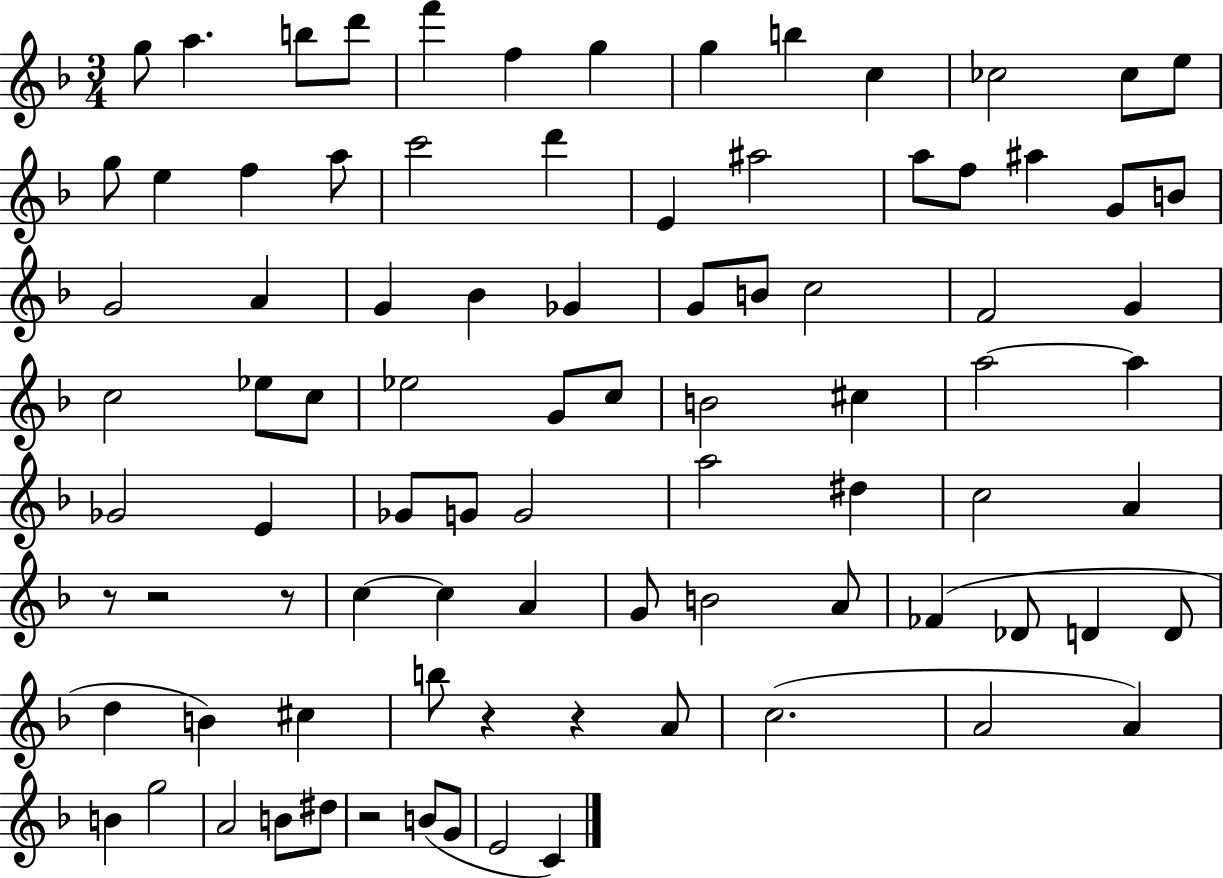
X:1
T:
M:3/4
L:1/8
K:F
g a3 =b d' | f'2 f2 g2 | g2 =b2 c2 | _c4 _c e |
g e2 f2 a | c'4 d'2 | E2 ^a4 | a f ^a2 G =B |
G4 A2 | G2 B2 _G2 | G =B c4 | F4 G2 |
c4 _e c | _e4 G c | =B4 ^c2 | a4- a2 |
_G4 E2 | _G =G =G4 | a4 ^d2 | c4 A2 |
z z4 z | c2- c2 A2 | G =B4 A | (_F2 _D =D2 =D |
d2 =B2) ^c2 | =b z2 z2 A | (c6 | A4 A2) |
=B2 g4 | A4 =B ^d | z4 (=B G | E4 C2) |]